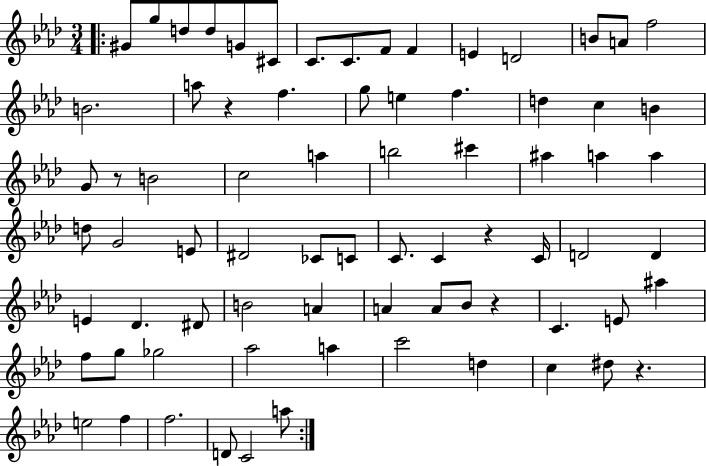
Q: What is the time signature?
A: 3/4